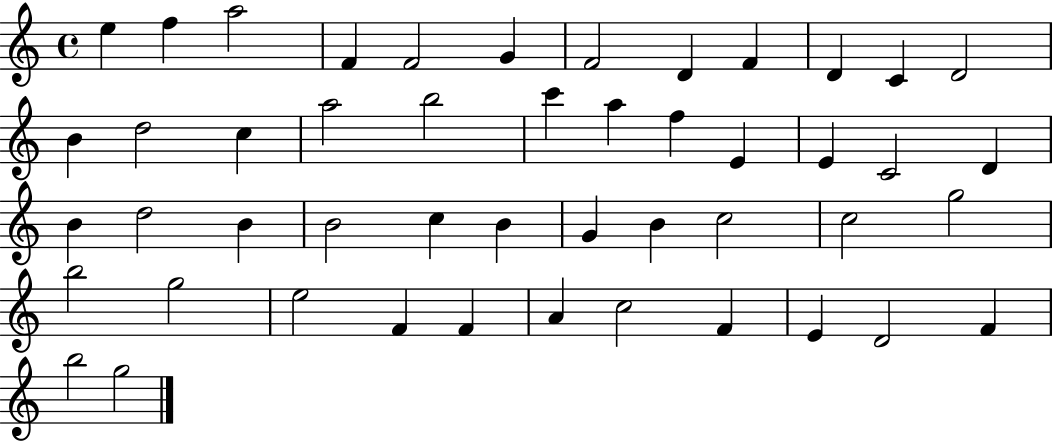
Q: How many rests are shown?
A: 0